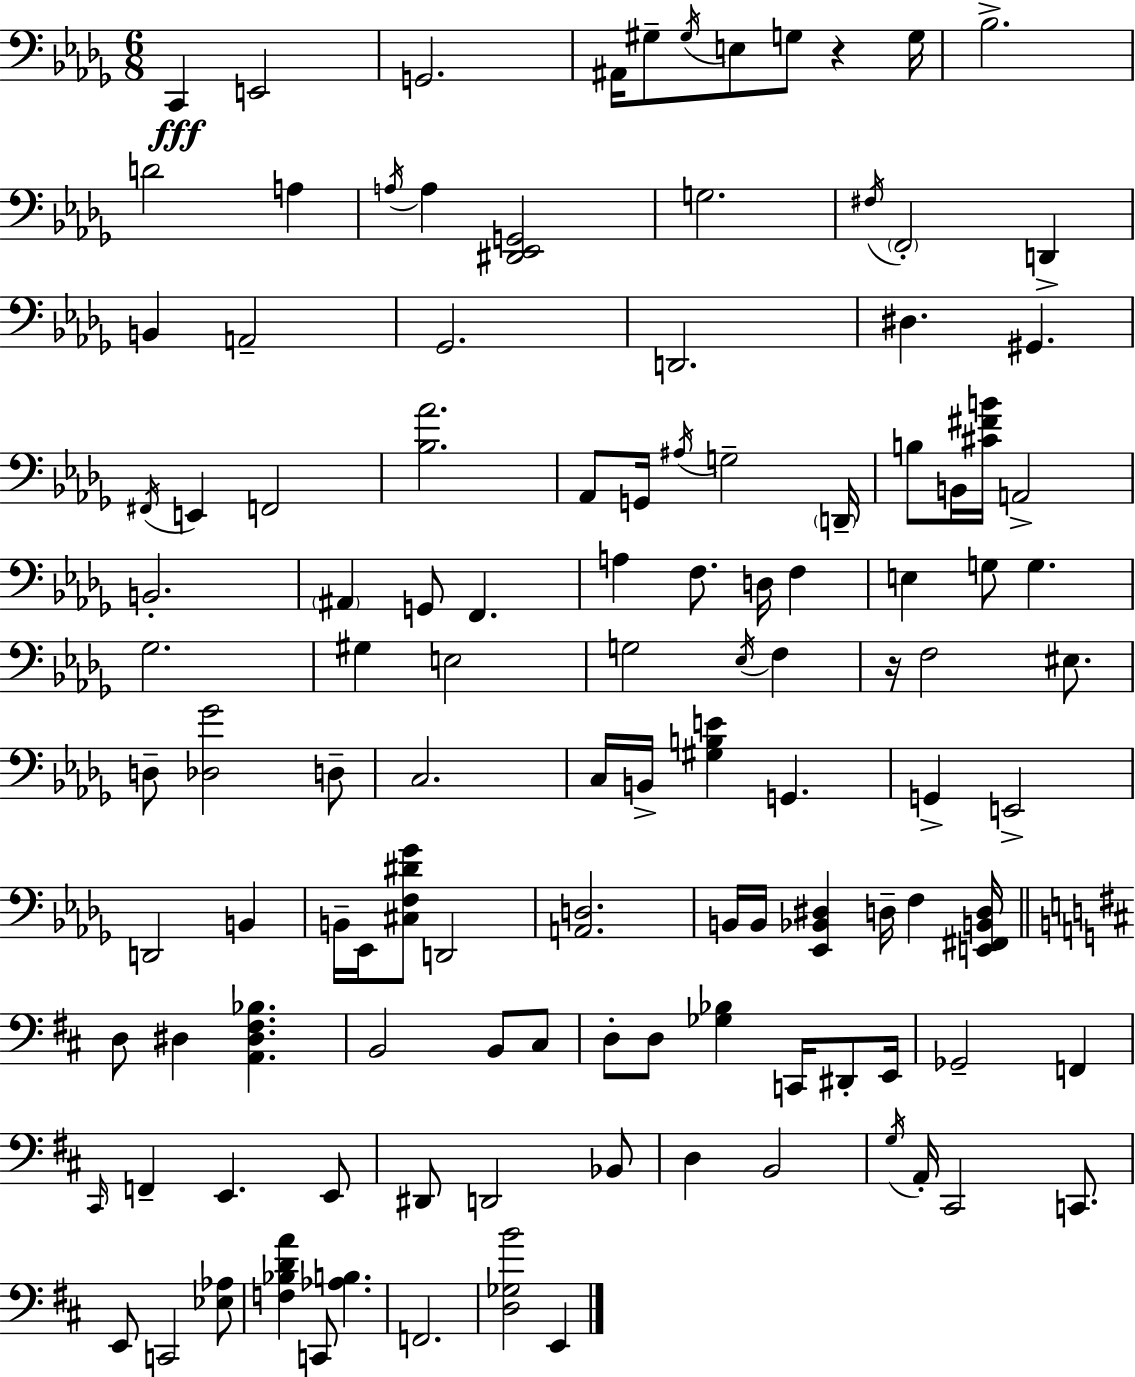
{
  \clef bass
  \numericTimeSignature
  \time 6/8
  \key bes \minor
  c,4\fff e,2 | g,2. | ais,16 gis8-- \acciaccatura { gis16 } e8 g8 r4 g16 | bes2.-> | \break d'2 a4 | \acciaccatura { a16 } a4 <dis, ees, g,>2 | g2. | \acciaccatura { fis16 } \parenthesize f,2-. d,4-> | \break b,4 a,2-- | ges,2. | d,2. | dis4. gis,4. | \break \acciaccatura { fis,16 } e,4 f,2 | <bes aes'>2. | aes,8 g,16 \acciaccatura { ais16 } g2-- \parenthesize d,16-- | b8 b,16 <cis' fis' b'>16 a,2-> | \break b,2.-. | \parenthesize ais,4 g,8 f,4. | a4 f8. d16 f4 | e4 g8 g4. | \break ges2. | gis4 e2 | g2 \acciaccatura { ees16 } f4 | r16 f2 eis8. | \break d8-- <des ges'>2 d8-- | c2. | c16 b,16-> <gis b e'>4 g,4. | g,4-> e,2-> | \break d,2 b,4 | b,16-- ees,16 <cis f dis' ges'>8 d,2 | <a, d>2. | b,16 b,16 <ees, bes, dis>4 d16-- f4 <e, fis, b, d>16 | \break \bar "||" \break \key b \minor d8 dis4 <a, dis fis bes>4. | b,2 b,8 cis8 | d8-. d8 <ges bes>4 c,16 dis,8-. e,16 | ges,2-- f,4 | \break \grace { cis,16 } f,4-- e,4. e,8 | dis,8 d,2 bes,8 | d4 b,2 | \acciaccatura { g16 } a,16-. cis,2 c,8. | \break e,8 c,2 <ees aes>8 | <f bes d' a'>4 c,8 <aes b>4. | f,2. | <d ges b'>2 e,4 | \break \bar "|."
}